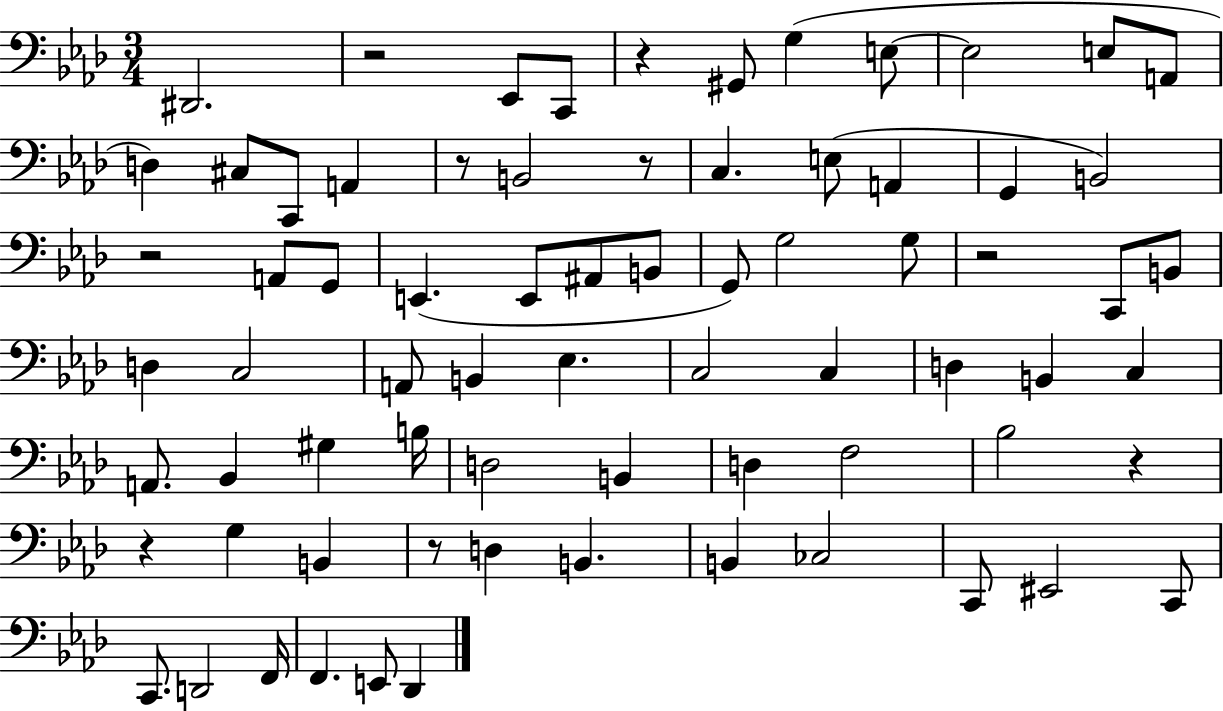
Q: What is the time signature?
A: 3/4